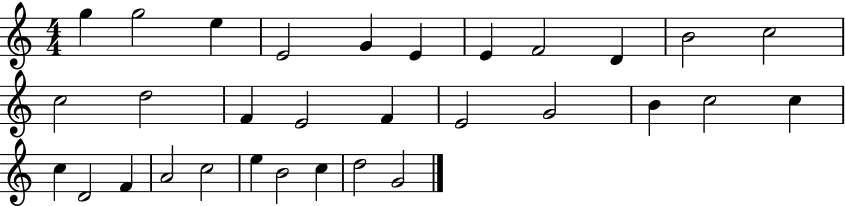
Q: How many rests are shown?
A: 0